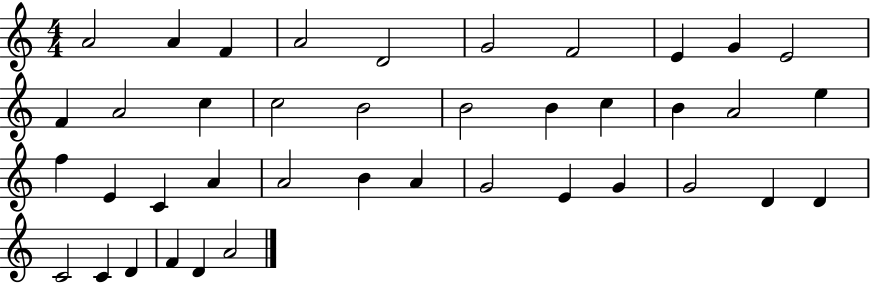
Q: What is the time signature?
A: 4/4